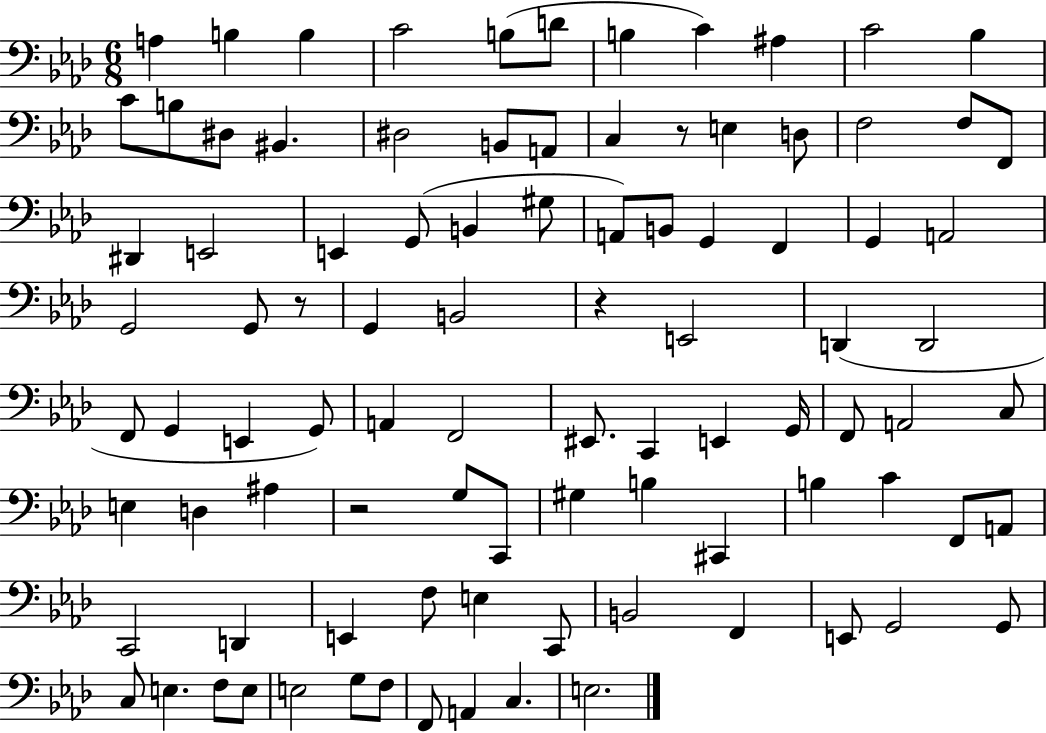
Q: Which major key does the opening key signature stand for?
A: Ab major